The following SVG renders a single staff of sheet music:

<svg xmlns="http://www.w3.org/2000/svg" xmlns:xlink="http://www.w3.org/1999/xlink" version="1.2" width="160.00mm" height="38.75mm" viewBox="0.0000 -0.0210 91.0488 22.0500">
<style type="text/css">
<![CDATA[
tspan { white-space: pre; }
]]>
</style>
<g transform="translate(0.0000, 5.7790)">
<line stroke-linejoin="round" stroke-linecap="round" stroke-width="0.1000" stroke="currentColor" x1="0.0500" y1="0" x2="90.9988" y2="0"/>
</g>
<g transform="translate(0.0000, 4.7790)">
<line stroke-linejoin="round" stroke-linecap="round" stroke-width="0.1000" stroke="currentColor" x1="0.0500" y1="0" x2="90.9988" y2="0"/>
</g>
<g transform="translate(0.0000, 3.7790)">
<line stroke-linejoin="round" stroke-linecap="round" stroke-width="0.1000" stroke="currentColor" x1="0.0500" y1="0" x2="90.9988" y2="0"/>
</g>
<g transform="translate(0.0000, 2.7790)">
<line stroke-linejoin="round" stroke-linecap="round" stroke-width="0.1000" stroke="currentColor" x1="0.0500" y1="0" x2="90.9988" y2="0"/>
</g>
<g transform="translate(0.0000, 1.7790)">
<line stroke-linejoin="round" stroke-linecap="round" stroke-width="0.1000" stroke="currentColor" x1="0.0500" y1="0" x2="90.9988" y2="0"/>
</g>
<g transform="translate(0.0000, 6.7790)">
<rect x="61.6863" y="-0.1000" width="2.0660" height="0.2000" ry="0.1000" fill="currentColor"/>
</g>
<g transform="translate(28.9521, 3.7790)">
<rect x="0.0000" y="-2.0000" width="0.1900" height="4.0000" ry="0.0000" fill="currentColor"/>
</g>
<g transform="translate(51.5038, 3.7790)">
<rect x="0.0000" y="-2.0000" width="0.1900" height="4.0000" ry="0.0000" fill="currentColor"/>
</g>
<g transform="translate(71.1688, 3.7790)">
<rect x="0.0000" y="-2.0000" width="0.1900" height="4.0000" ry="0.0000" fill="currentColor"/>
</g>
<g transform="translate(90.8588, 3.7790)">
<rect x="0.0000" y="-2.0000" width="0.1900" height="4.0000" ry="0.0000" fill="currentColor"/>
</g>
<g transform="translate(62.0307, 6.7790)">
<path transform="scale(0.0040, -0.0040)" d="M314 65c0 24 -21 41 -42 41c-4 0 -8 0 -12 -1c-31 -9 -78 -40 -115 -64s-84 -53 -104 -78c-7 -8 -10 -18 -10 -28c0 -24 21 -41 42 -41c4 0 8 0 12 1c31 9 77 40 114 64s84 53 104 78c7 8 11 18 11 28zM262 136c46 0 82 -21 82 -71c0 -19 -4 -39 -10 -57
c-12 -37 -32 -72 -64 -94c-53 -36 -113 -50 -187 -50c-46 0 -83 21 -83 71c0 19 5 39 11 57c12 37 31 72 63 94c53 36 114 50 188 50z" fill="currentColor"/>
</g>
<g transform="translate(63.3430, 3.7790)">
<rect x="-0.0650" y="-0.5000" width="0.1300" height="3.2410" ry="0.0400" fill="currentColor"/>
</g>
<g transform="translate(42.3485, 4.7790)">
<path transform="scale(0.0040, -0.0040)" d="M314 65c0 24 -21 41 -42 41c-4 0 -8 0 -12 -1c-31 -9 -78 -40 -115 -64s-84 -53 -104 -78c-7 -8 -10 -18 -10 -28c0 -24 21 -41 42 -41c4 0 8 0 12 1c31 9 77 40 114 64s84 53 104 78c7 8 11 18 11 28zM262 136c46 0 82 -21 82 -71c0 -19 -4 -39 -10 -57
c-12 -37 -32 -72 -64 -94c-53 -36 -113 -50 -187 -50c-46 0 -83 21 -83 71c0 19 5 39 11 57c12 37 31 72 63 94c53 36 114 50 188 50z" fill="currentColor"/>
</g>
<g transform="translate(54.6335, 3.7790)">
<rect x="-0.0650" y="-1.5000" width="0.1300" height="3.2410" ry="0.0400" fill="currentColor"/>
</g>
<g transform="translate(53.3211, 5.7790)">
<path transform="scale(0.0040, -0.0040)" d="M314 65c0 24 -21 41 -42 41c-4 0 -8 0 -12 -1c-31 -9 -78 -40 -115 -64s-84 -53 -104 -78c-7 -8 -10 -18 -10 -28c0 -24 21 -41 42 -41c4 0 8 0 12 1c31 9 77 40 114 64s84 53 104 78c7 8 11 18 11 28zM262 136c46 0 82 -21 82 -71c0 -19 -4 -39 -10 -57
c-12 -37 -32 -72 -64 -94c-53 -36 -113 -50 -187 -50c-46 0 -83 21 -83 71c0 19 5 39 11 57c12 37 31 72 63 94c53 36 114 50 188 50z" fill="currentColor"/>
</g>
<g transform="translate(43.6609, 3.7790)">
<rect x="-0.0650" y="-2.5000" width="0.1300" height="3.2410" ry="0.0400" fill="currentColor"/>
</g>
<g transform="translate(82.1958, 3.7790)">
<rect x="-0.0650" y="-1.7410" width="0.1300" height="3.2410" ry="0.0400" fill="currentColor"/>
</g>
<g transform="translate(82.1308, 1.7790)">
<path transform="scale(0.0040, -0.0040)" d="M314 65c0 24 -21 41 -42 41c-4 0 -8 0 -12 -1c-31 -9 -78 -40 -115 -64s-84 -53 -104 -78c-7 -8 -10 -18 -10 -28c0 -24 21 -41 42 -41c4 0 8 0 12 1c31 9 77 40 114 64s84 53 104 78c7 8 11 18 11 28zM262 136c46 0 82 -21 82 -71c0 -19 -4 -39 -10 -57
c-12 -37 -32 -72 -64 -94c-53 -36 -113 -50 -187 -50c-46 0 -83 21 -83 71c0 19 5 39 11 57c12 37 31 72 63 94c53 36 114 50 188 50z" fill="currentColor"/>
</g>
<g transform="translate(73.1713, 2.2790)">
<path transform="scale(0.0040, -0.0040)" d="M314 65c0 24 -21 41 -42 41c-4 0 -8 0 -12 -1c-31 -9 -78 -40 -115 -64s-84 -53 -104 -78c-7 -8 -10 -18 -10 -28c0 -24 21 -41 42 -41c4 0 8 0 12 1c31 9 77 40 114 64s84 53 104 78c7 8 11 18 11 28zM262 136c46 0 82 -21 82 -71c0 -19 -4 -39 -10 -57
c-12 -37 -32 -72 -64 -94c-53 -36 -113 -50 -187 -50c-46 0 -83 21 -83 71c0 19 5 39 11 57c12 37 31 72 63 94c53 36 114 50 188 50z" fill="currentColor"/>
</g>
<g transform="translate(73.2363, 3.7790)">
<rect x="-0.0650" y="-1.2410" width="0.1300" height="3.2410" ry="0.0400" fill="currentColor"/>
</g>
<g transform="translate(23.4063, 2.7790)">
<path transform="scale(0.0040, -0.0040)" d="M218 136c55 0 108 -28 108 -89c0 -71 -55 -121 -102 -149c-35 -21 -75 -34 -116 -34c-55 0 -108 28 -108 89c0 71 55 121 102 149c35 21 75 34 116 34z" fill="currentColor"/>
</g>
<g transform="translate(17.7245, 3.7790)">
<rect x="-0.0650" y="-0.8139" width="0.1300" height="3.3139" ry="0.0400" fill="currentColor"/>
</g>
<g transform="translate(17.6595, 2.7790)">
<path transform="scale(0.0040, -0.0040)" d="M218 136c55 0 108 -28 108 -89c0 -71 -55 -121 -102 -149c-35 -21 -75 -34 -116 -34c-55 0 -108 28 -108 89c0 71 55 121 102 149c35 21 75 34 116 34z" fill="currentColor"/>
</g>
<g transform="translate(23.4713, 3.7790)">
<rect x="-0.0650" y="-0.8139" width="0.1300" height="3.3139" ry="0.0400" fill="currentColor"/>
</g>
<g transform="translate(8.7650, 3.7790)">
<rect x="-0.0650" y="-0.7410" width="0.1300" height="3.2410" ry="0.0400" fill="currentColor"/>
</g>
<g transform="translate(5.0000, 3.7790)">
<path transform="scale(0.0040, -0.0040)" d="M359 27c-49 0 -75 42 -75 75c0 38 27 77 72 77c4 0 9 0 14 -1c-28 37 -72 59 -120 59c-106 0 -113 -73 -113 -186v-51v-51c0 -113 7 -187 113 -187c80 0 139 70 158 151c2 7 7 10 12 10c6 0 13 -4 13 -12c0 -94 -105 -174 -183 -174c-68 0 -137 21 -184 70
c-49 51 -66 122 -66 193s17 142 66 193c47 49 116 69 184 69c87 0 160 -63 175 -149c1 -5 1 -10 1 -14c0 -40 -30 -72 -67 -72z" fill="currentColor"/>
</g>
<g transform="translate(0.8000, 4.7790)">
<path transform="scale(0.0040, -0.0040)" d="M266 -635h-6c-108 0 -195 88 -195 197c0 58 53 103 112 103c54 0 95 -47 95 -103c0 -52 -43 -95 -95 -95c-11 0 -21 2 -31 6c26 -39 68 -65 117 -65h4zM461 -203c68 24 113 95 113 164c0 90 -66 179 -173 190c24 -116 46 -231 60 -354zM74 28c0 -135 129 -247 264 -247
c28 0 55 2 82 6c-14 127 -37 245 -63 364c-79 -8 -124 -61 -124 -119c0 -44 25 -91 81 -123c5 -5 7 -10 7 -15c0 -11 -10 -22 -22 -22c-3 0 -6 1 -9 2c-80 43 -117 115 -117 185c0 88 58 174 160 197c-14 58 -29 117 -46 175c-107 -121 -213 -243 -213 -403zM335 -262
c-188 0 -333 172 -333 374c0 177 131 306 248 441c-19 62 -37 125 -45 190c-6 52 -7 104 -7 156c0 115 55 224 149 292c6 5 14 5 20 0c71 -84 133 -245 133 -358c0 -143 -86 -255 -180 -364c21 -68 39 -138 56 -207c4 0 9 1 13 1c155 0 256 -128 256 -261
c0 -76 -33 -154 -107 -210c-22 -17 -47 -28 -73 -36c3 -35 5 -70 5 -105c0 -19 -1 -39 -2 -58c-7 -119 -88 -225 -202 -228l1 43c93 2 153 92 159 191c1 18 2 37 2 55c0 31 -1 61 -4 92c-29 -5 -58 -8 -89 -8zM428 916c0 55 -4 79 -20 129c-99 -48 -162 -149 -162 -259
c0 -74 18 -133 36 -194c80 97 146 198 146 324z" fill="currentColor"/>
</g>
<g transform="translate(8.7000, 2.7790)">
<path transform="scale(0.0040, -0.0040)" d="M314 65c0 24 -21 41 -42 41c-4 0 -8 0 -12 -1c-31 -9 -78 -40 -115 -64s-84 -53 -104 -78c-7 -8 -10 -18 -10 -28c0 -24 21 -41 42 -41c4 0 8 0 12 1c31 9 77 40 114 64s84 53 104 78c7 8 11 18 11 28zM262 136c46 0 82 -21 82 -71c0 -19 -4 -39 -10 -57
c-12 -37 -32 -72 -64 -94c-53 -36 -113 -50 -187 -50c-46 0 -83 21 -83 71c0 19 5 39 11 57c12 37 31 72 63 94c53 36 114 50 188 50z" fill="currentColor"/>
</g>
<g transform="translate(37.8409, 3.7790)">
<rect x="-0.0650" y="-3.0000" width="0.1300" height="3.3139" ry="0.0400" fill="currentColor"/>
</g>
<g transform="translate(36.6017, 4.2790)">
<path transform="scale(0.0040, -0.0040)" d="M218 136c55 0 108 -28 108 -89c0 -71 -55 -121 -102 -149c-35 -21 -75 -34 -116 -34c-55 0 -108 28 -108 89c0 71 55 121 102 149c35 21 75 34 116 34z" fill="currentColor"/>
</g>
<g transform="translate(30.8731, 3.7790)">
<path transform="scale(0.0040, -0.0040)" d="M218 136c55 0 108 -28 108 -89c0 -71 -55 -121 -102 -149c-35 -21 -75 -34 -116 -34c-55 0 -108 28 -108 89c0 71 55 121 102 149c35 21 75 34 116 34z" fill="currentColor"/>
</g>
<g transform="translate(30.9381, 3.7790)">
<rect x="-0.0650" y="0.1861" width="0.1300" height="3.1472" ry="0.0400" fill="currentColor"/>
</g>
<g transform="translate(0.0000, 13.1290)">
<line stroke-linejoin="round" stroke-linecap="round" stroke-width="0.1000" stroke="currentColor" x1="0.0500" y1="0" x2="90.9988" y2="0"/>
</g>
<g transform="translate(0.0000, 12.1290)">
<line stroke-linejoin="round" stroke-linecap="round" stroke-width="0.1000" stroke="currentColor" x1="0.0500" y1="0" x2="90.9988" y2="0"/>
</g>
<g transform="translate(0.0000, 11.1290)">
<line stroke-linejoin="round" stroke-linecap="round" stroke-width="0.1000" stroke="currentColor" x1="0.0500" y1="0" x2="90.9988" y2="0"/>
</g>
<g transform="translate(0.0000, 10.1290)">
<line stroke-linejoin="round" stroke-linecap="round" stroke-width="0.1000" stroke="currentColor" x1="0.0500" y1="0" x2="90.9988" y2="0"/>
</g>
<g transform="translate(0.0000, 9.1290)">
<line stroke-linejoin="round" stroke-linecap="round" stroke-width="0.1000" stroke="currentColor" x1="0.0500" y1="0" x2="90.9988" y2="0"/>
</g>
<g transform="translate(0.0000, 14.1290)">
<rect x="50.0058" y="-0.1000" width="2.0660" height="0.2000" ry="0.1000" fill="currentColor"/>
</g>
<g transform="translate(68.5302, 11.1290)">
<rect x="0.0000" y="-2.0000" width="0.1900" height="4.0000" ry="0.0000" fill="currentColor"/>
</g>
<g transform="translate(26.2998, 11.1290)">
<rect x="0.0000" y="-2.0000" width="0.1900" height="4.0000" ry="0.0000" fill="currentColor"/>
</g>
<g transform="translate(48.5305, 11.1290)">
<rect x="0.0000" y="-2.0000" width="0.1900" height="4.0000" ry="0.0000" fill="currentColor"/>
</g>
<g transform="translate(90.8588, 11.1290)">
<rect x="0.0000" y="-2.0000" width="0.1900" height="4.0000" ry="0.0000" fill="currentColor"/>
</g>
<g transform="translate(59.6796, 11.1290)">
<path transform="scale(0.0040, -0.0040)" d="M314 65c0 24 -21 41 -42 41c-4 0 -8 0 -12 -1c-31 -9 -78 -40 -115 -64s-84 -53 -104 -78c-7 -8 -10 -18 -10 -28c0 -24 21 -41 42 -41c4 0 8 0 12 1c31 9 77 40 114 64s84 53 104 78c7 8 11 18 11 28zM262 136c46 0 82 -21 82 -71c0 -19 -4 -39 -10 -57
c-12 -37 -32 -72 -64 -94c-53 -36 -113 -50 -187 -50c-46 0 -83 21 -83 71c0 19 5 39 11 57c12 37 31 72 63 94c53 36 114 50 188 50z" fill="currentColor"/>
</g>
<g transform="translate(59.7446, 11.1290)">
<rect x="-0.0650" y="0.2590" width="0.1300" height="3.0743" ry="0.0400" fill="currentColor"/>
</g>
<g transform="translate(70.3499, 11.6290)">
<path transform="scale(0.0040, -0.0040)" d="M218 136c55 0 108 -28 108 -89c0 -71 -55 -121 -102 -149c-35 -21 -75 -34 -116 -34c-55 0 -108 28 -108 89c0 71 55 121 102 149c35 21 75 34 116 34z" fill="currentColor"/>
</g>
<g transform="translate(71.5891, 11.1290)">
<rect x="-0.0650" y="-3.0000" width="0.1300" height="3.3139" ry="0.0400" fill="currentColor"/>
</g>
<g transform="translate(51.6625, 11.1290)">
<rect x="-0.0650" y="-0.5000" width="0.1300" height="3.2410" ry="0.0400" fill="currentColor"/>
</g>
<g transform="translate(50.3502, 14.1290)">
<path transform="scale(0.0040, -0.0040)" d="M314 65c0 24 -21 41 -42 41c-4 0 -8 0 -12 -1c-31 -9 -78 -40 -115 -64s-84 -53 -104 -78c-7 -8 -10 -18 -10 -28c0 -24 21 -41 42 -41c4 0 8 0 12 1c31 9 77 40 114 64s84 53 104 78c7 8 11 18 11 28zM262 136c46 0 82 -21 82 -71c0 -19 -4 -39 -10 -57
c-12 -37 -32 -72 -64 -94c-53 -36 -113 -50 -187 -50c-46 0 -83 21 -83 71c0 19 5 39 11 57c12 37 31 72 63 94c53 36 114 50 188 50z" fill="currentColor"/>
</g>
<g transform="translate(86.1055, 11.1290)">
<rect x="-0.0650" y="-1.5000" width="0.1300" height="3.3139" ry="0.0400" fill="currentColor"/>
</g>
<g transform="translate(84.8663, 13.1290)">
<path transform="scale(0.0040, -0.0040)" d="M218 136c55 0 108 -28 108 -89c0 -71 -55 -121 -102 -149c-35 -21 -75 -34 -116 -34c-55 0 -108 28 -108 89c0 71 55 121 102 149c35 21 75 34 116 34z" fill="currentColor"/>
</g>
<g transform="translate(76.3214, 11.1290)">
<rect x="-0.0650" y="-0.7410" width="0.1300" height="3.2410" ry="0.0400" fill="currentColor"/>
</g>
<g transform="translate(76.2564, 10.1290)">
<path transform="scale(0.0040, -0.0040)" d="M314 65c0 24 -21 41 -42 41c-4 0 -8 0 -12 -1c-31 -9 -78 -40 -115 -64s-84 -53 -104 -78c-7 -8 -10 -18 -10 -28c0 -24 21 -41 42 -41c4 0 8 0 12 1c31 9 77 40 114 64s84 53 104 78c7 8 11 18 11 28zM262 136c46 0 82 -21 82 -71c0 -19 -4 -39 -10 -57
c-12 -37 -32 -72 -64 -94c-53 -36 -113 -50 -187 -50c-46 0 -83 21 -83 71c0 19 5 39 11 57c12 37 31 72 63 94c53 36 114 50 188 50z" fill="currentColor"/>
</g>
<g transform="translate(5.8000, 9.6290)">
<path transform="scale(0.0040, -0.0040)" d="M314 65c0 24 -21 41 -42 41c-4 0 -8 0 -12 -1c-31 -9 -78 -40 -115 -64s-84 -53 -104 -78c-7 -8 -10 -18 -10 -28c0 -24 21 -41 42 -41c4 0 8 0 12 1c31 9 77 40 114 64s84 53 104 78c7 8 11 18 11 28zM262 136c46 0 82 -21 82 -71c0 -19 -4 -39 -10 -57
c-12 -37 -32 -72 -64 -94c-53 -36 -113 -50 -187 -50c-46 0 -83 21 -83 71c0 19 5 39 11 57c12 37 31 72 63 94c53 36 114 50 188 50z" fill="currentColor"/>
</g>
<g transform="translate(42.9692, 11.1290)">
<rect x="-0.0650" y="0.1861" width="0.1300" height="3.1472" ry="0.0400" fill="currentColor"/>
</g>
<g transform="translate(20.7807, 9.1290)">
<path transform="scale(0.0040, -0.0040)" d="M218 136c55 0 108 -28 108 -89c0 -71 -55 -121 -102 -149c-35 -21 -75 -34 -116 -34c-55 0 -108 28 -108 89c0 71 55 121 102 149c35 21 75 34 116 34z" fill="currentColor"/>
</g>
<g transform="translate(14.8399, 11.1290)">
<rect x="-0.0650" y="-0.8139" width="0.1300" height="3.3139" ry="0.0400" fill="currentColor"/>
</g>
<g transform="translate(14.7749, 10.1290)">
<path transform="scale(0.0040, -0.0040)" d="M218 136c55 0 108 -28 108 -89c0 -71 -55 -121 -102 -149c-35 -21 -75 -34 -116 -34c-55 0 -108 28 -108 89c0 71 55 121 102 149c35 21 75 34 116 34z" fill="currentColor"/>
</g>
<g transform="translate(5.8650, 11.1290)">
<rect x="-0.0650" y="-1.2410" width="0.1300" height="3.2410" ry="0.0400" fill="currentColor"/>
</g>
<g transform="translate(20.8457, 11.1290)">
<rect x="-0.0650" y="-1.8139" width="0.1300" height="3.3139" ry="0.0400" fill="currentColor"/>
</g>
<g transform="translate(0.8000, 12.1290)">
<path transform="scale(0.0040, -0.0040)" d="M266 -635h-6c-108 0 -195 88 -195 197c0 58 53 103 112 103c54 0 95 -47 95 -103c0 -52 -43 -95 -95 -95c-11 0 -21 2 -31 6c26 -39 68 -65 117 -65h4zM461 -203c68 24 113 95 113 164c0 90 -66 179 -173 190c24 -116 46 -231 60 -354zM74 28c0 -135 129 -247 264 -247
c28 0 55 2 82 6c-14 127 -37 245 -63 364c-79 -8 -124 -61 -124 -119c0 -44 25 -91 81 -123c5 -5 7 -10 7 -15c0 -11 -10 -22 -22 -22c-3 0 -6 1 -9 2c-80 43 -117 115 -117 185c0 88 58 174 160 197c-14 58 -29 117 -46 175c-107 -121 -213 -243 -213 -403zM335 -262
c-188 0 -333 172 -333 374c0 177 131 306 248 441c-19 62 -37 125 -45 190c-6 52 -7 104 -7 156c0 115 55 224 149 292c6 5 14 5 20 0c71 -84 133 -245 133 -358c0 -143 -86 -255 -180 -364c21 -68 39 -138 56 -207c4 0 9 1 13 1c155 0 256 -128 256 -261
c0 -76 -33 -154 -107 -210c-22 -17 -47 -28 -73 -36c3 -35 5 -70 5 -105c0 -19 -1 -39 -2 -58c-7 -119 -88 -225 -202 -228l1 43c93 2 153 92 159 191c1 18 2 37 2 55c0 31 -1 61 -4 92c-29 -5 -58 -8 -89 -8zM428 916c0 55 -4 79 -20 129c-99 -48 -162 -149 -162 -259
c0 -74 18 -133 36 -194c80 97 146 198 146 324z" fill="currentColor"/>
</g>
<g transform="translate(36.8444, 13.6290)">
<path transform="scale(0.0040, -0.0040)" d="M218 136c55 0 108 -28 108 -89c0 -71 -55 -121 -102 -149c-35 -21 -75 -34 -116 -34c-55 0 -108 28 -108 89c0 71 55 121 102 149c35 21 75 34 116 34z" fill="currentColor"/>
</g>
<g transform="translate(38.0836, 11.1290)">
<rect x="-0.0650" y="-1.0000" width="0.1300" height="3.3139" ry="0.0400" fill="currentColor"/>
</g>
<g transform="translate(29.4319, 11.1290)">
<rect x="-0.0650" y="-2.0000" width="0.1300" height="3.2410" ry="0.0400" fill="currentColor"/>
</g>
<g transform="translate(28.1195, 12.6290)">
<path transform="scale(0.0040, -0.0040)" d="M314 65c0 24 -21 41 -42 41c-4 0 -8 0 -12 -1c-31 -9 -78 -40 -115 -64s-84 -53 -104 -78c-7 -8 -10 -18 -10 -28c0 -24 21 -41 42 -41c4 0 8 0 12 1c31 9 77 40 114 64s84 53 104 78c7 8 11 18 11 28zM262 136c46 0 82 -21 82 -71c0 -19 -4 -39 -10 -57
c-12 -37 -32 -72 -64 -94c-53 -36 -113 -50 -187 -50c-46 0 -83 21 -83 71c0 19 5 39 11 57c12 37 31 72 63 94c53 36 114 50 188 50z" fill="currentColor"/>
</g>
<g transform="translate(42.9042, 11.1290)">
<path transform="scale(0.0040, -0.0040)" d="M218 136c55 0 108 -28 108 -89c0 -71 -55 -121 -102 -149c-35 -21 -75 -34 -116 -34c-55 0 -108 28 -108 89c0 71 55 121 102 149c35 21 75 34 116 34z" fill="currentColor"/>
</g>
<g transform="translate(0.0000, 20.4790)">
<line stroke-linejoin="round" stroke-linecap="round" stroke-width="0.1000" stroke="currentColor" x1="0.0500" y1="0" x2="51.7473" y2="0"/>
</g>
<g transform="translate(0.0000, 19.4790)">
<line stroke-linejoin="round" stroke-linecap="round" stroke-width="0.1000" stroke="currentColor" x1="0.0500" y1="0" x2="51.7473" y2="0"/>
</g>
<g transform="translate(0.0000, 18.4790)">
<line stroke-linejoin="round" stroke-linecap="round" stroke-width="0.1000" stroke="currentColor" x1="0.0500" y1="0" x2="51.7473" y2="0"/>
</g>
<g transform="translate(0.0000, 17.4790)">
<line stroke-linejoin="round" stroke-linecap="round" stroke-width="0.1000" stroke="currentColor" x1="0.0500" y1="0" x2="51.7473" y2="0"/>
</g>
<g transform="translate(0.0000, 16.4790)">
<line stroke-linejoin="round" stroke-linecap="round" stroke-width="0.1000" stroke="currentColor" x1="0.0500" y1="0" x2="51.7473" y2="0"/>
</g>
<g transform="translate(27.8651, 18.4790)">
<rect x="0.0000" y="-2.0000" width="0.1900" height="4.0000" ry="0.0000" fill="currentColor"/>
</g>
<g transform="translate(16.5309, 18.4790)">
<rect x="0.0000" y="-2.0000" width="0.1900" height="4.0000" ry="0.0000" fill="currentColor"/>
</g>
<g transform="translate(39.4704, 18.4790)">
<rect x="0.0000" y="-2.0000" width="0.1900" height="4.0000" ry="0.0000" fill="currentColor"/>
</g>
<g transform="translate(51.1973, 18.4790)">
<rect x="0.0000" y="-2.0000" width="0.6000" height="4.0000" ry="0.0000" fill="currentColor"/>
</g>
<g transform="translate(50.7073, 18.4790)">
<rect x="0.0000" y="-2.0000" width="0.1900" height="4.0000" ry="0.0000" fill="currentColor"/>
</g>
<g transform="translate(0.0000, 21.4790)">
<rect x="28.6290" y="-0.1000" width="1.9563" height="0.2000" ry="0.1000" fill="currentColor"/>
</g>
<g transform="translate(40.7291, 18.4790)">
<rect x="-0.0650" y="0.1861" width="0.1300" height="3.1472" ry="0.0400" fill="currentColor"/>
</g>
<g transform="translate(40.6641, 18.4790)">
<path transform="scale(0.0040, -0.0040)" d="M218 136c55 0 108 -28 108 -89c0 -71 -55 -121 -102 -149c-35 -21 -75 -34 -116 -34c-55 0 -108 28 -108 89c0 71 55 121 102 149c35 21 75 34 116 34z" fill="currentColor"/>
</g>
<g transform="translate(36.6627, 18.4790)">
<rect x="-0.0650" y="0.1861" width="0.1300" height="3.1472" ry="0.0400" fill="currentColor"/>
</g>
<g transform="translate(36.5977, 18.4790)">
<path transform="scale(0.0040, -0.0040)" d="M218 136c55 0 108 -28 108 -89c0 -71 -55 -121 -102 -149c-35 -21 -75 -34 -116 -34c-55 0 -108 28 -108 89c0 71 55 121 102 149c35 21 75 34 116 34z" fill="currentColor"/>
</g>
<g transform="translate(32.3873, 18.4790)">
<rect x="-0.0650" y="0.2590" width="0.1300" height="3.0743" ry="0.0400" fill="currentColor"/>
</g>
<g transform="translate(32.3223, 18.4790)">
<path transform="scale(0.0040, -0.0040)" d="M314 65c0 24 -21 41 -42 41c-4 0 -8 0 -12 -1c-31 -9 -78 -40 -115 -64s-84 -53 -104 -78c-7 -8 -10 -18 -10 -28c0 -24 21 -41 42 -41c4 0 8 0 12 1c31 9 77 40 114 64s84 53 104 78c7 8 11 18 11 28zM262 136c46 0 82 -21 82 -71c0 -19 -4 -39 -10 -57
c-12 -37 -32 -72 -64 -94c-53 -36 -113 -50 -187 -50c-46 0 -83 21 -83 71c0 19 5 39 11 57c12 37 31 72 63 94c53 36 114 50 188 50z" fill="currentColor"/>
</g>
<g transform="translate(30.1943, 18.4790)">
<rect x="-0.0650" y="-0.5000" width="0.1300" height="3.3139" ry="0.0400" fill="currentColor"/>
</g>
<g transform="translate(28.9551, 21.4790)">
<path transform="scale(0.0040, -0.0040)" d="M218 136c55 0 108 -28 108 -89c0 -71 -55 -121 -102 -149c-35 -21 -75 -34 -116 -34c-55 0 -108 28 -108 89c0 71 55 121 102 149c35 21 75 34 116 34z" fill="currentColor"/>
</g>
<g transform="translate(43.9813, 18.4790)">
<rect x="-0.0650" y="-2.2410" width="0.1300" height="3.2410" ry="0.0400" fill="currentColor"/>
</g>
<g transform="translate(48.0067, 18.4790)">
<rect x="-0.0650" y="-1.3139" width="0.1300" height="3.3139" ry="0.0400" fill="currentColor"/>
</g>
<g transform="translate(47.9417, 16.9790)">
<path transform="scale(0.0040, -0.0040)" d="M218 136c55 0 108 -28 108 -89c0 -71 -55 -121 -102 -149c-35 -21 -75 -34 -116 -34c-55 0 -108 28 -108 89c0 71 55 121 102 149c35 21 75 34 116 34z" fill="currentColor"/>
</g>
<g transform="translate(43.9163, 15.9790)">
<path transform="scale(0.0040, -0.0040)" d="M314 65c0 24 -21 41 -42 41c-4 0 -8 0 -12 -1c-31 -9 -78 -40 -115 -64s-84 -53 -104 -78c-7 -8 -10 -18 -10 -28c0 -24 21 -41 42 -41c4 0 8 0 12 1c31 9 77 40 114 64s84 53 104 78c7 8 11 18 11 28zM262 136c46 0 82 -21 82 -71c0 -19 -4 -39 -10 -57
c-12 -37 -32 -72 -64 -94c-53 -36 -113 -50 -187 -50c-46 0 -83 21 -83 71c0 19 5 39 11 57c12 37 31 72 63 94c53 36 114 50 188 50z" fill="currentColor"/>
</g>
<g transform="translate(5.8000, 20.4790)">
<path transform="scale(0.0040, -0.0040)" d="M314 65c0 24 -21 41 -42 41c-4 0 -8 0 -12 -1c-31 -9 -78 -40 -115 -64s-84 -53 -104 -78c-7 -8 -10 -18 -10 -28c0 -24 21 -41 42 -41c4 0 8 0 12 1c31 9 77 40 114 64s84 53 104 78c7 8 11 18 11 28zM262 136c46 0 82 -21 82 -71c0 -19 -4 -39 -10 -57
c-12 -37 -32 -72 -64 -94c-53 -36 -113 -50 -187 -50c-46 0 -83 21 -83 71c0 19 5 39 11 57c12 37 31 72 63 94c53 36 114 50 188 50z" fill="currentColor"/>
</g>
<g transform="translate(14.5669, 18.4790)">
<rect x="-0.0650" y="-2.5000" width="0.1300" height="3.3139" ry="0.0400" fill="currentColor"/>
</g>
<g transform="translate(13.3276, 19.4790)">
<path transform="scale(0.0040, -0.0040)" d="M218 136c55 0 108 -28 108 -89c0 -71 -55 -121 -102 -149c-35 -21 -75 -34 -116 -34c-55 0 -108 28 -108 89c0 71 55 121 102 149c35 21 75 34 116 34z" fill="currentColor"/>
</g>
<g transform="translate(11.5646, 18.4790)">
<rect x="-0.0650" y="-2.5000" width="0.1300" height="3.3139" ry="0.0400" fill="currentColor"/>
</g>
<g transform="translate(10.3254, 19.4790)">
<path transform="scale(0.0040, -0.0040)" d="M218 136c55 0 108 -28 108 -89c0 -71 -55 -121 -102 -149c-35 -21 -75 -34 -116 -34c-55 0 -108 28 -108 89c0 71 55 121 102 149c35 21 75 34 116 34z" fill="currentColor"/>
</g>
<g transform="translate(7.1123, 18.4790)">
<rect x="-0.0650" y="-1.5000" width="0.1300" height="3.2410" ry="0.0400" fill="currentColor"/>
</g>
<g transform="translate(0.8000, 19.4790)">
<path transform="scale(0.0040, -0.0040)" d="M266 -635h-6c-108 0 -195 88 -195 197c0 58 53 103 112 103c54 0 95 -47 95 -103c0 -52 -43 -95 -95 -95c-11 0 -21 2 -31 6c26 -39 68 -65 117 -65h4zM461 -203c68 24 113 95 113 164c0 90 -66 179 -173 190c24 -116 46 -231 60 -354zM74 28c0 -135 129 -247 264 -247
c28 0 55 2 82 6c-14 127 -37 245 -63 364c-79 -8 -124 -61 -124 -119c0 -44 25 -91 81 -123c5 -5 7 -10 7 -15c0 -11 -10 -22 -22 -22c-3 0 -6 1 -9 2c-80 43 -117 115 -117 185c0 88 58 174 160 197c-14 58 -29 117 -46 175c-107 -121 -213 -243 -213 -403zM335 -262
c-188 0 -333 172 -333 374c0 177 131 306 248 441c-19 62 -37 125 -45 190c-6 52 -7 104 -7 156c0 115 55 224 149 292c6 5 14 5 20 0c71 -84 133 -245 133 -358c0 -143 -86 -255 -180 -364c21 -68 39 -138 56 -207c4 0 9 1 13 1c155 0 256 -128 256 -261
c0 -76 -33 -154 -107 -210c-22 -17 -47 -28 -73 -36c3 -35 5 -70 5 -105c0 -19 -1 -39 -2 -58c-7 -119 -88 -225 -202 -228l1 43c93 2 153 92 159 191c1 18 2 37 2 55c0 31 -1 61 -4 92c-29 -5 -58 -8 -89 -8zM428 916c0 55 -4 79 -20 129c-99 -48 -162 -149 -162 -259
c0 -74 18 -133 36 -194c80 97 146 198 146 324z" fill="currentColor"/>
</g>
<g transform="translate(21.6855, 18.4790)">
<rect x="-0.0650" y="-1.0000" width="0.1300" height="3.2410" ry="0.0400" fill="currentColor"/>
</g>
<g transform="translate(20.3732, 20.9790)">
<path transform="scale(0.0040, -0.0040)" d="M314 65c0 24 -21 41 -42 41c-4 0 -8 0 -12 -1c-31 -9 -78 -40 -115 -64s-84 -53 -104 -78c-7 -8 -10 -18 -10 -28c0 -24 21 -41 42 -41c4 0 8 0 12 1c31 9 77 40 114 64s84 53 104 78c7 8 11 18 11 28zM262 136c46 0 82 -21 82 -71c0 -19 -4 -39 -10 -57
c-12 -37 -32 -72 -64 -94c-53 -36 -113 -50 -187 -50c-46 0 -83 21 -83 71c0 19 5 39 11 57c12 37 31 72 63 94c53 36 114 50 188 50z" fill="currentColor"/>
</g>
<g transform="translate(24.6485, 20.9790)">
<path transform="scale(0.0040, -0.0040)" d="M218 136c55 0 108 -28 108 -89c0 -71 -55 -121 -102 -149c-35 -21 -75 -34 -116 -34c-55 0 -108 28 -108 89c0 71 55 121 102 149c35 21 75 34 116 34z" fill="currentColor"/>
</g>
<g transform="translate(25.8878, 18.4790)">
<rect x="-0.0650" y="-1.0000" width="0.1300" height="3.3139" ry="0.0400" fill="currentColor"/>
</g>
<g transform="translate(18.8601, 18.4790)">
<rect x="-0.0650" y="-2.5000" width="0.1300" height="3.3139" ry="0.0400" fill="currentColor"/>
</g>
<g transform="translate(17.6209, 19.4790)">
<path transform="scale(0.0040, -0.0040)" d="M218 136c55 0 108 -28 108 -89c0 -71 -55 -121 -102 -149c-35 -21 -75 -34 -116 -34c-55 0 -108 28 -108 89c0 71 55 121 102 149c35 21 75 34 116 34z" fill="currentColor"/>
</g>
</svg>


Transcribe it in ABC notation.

X:1
T:
M:C
L:1/8
K:C
d4 d2 d2 | B2 A2 G4 | E4 C4 | e4 f4 |
e4 d2 f2 | F4 D2 B2 | C4 B4 | A2 d4 E2 |
E4 G2 G2 | G2 D4 D2 | C2 B4 B2 | B2 g4 e2 |]